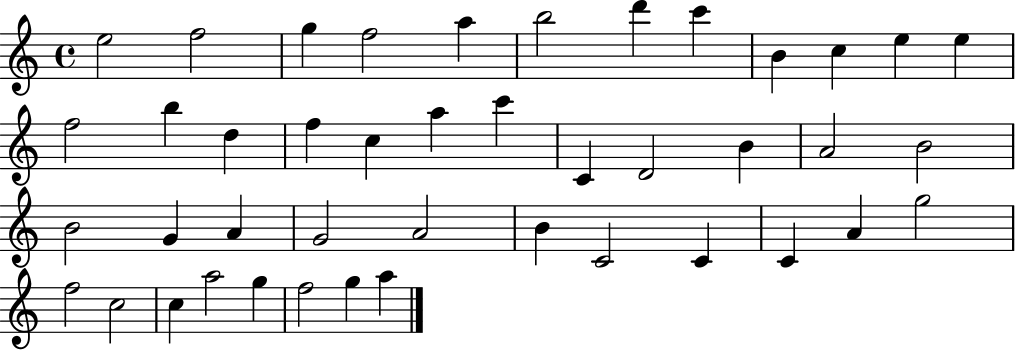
E5/h F5/h G5/q F5/h A5/q B5/h D6/q C6/q B4/q C5/q E5/q E5/q F5/h B5/q D5/q F5/q C5/q A5/q C6/q C4/q D4/h B4/q A4/h B4/h B4/h G4/q A4/q G4/h A4/h B4/q C4/h C4/q C4/q A4/q G5/h F5/h C5/h C5/q A5/h G5/q F5/h G5/q A5/q